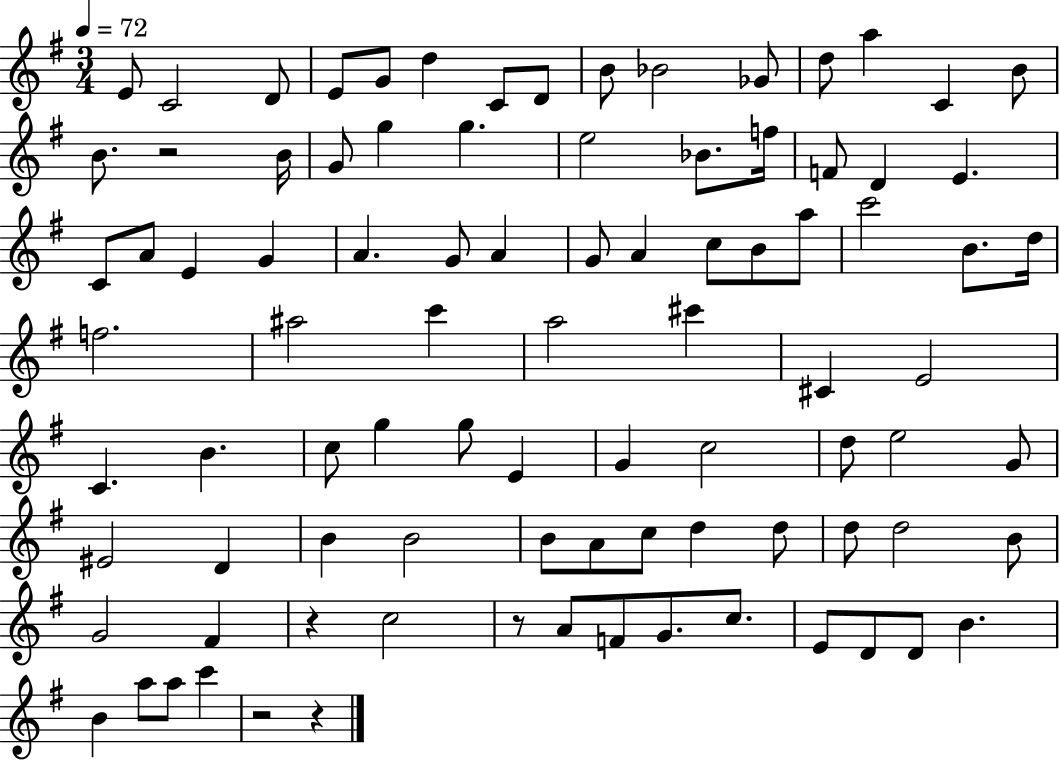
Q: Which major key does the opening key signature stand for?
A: G major